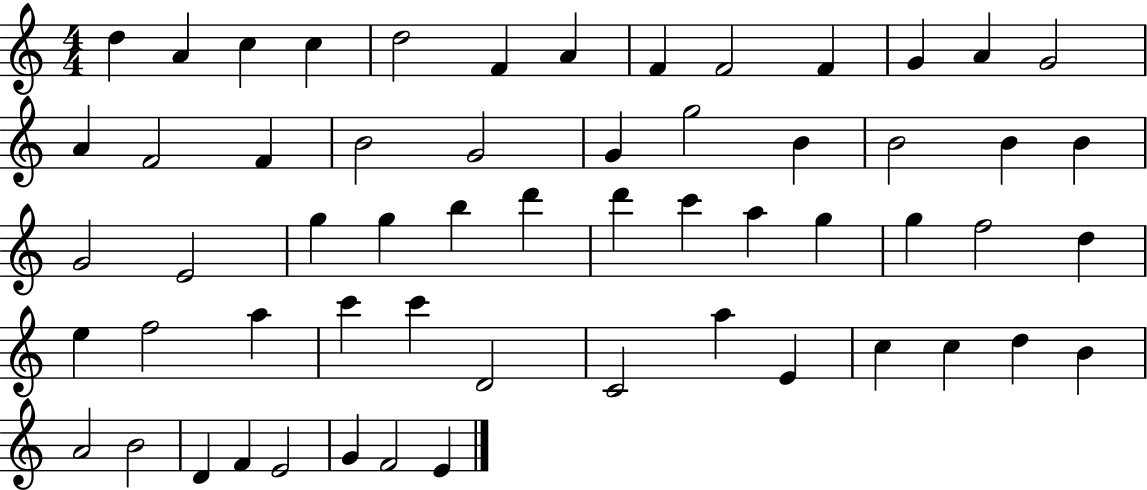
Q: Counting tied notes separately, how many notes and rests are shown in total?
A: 58